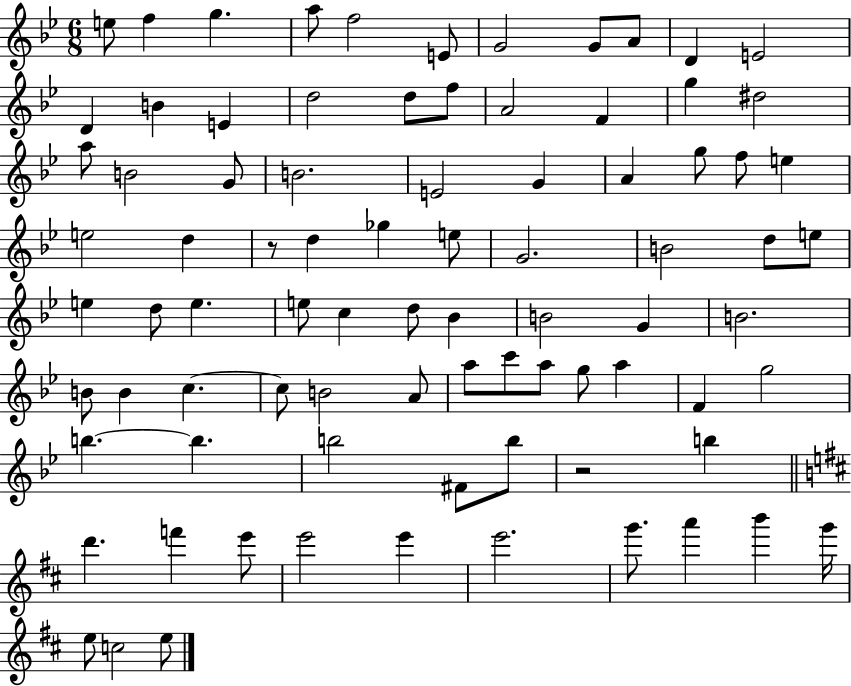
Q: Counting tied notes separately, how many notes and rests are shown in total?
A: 84